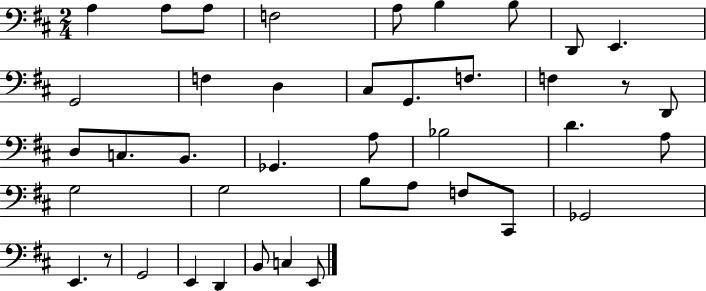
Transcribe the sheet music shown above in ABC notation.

X:1
T:
M:2/4
L:1/8
K:D clef=bass
A,2 A, A, | =F,4 | A, B,2 B, | D,, E,,3 |
G,,4 | =F,2 D,2 | C, G,,3/2 =F,3/2 | =F,2 z D,, |
D, =C,3/2 B,,3/2 | _G,,3 A, | _B,4 | D3 A, |
G,4 | G,4 | B, A, =F, C,, | _G,,4 |
E,,3 z | G,,4 | E,,2 D,,2 | B,, =C,2 E,, |]